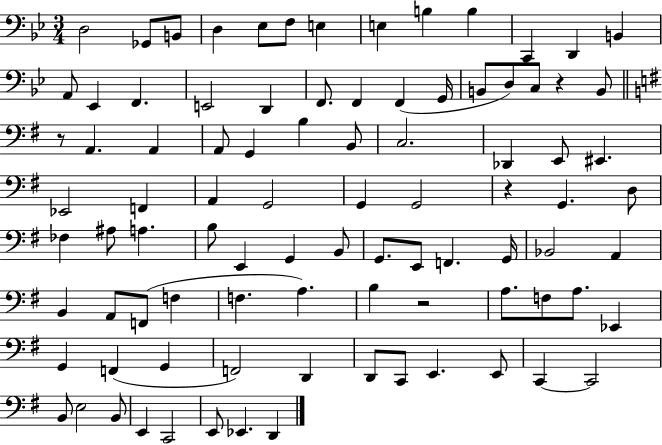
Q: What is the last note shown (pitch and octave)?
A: D2